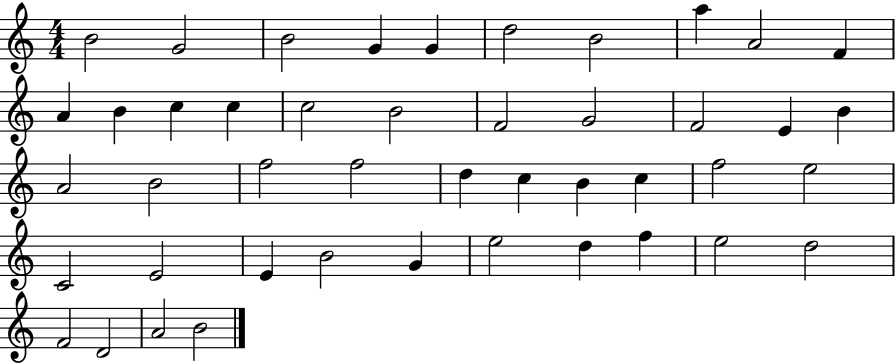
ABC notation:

X:1
T:
M:4/4
L:1/8
K:C
B4 G4 | B4 G2 G2 | d4 B4 | a2 A4 F2 |
A2 B2 c2 c2 | c4 B4 | F4 G4 | F4 E2 B2 |
A4 B4 | f4 f4 | d2 c2 B2 c2 | f4 e4 |
C4 E4 | E2 B4 G2 | e4 d2 f2 | e4 d4 |
F4 D4 | A4 B4 |]